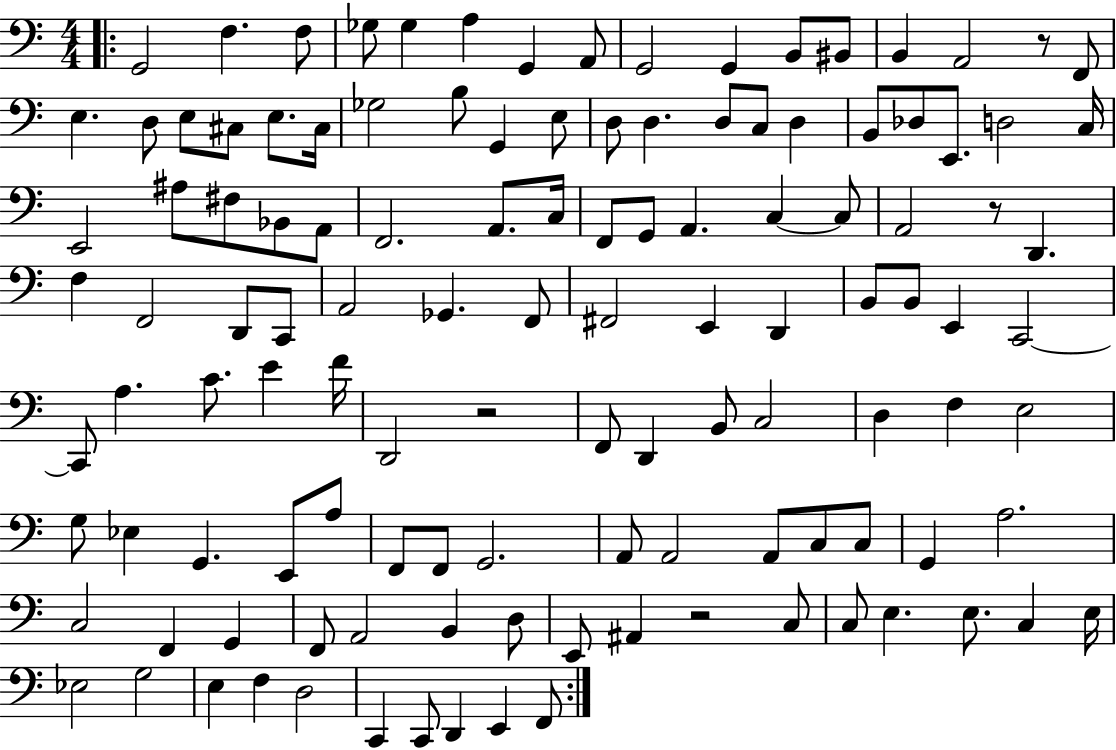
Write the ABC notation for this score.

X:1
T:
M:4/4
L:1/8
K:C clef=bass
|: G,,4 F,3 F, | _G, _G,2 A,2 =G,,2 A,, | G,,4 G,,2 B,, ^B,, | B,,2 A,,4 z F,, |
E,3 D, E, ^C, E,3/2 ^C,/2 | _G,4 B, =G,,2 E, | D, D,3 D, C, D,2 | B,, _D, E,,3/2 =D,4 C,/2 |
E,,4 ^A, ^F, _B,, =A,, | F,,6 A,,3/2 C,/2 | F,, G,, A,,3 C,2- C, | A,,4 z D,,3 |
F,2 F,,4 D,, C,, | A,,4 _G,,3 F,, | ^F,,4 E,,2 D,,2 | B,, B,, E,,2 C,,4- |
C,, A,3 C3/2 E2 F/2 | D,,4 z4 | F,, D,,2 B,, C,4 | D,2 F,2 E,4 |
G, _E,2 G,,3 =E,, A, | F,, F,, G,,6 | A,, A,,4 A,, C, C, | G,,2 A,6 |
C,4 F,,2 G,,2 | F,, A,,4 B,,2 D, | E,, ^A,,2 z4 C, | C, E,3 E,3/2 C,2 E,/2 |
_E,4 G,4 | E,2 F,2 D,4 | C,,2 C,, D,,2 E,,2 F,, :|